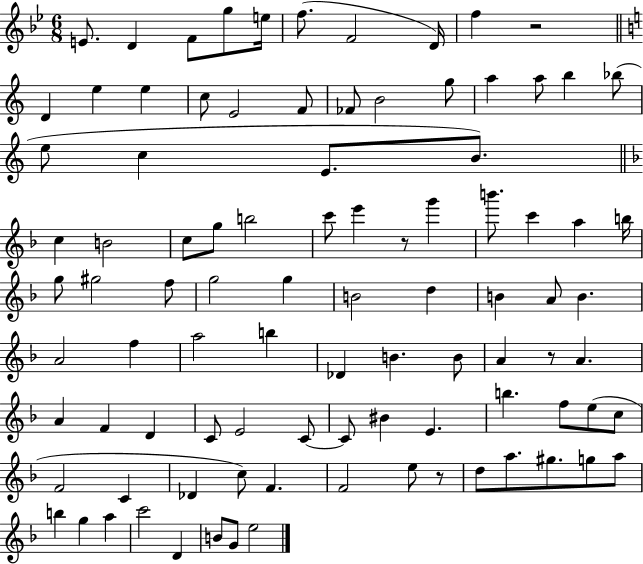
X:1
T:
M:6/8
L:1/8
K:Bb
=E3/2 D2 F g =e/2 | (f3/2 F4 D/2) | f2 z4 ||
K:C
D2 e2 e2 | c E4 F | _F B4 g | a2 a b2 (_b |
e c2 E3/2 B3/2) ||
K:F
c2 =B4 | c g =b4 | c' e'2 z g'2 | =b'3/2 c'2 a2 =b/2 |
g ^g4 f | g4 g2 | =B4 d2 | =B2 A =B3 |
A4 f2 | a4 =b2 | _D2 =B3 =B | A2 z A3 |
A2 F2 D2 | C E4 C- | C ^B2 E3 | =b3 f (e c |
F4 C2 | _D2 c) F3 | F4 e z | d a3/2 ^g3/2 =g a |
=b2 g2 a2 | c'4 D2 | =B G e4 |]